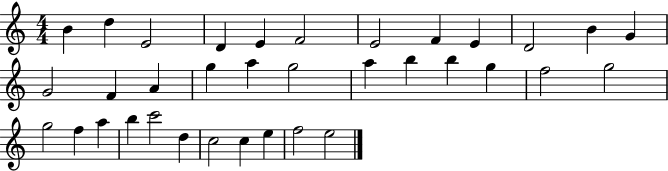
{
  \clef treble
  \numericTimeSignature
  \time 4/4
  \key c \major
  b'4 d''4 e'2 | d'4 e'4 f'2 | e'2 f'4 e'4 | d'2 b'4 g'4 | \break g'2 f'4 a'4 | g''4 a''4 g''2 | a''4 b''4 b''4 g''4 | f''2 g''2 | \break g''2 f''4 a''4 | b''4 c'''2 d''4 | c''2 c''4 e''4 | f''2 e''2 | \break \bar "|."
}